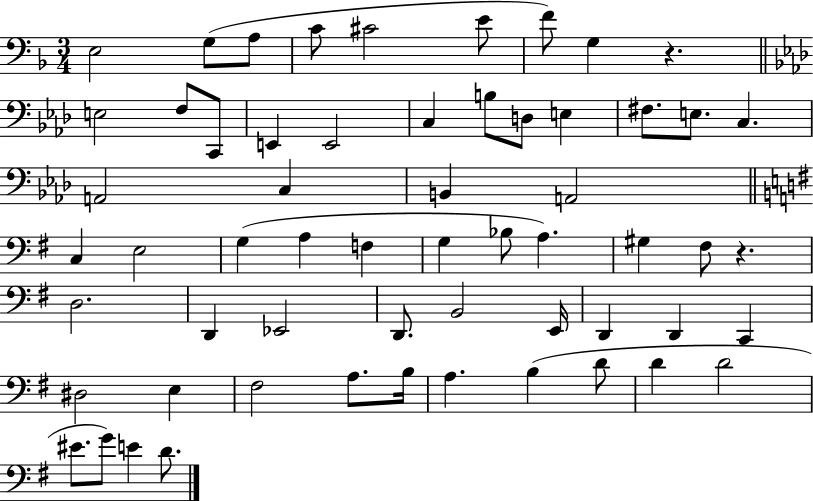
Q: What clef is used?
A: bass